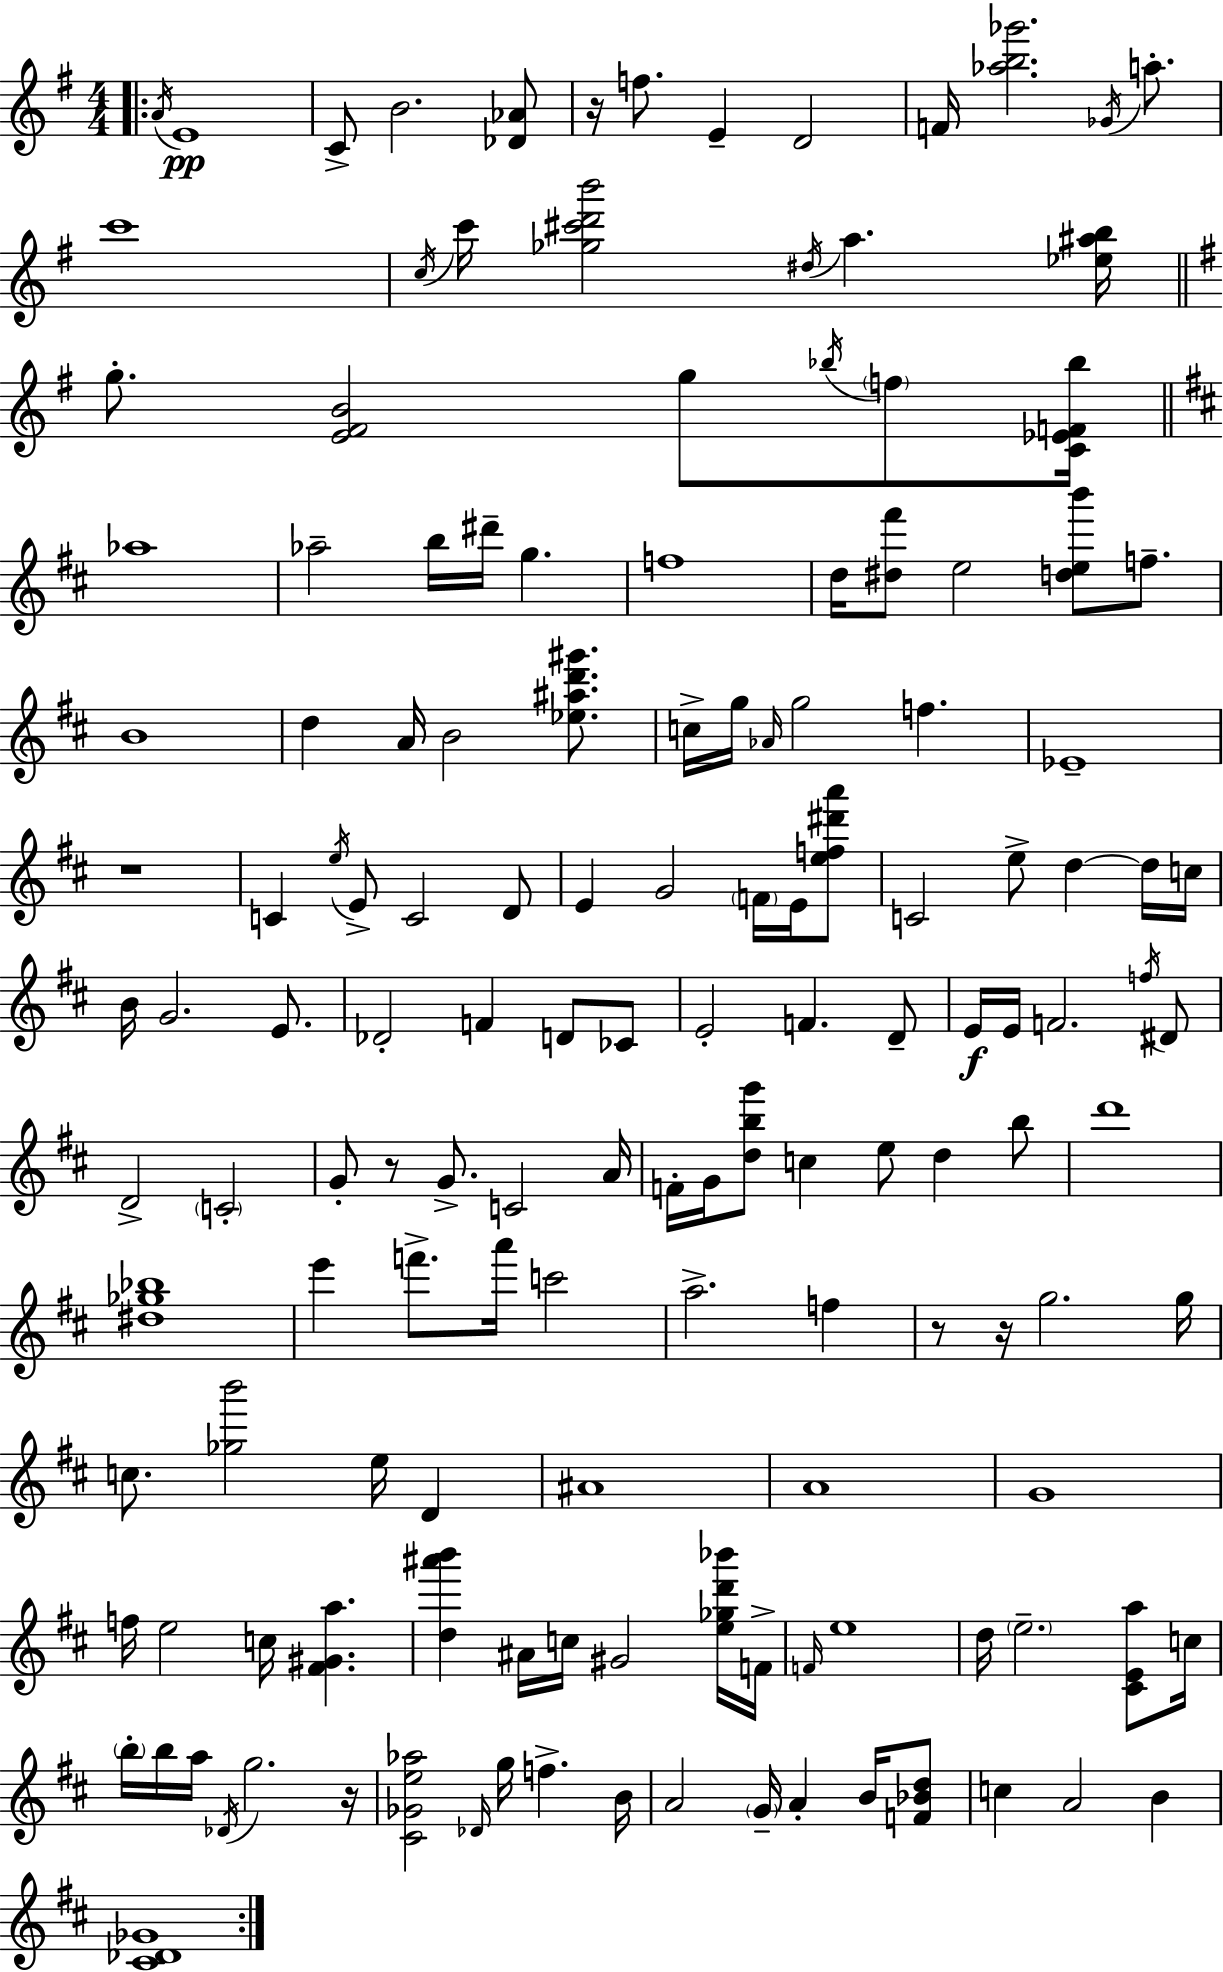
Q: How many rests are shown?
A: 6